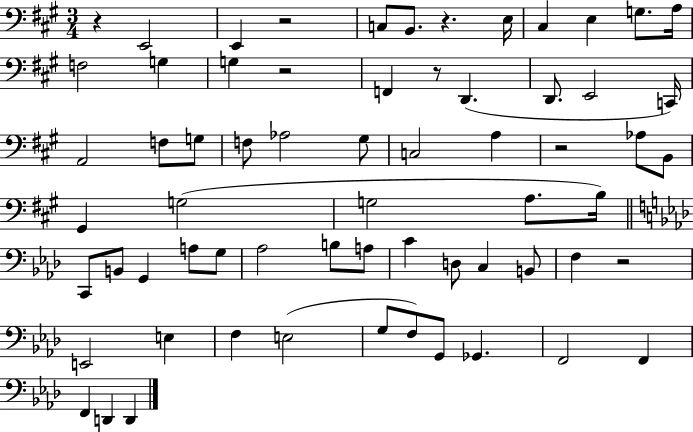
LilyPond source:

{
  \clef bass
  \numericTimeSignature
  \time 3/4
  \key a \major
  r4 e,2 | e,4 r2 | c8 b,8. r4. e16 | cis4 e4 g8. a16 | \break f2 g4 | g4 r2 | f,4 r8 d,4.( | d,8. e,2 c,16) | \break a,2 f8 g8 | f8 aes2 gis8 | c2 a4 | r2 aes8 b,8 | \break gis,4 g2( | g2 a8. b16) | \bar "||" \break \key aes \major c,8 b,8 g,4 a8 g8 | aes2 b8 a8 | c'4 d8 c4 b,8 | f4 r2 | \break e,2 e4 | f4 e2( | g8 f8) g,8 ges,4. | f,2 f,4 | \break f,4 d,4 d,4 | \bar "|."
}